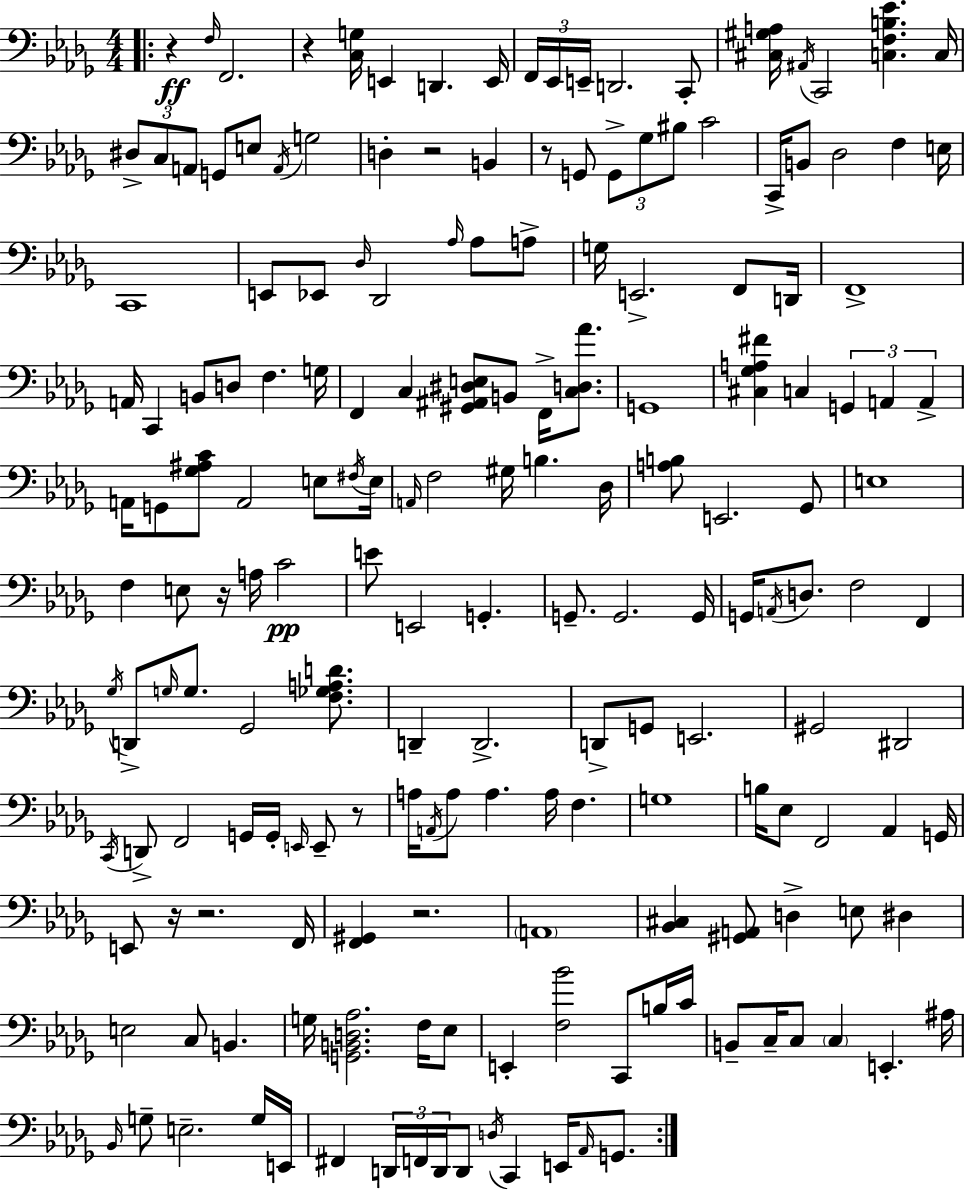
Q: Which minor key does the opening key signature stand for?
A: Bb minor